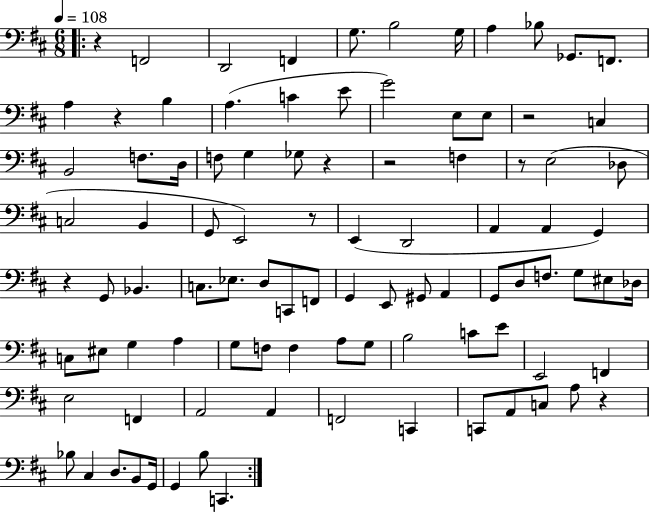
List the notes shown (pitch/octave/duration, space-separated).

R/q F2/h D2/h F2/q G3/e. B3/h G3/s A3/q Bb3/e Gb2/e. F2/e. A3/q R/q B3/q A3/q. C4/q E4/e G4/h E3/e E3/e R/h C3/q B2/h F3/e. D3/s F3/e G3/q Gb3/e R/q R/h F3/q R/e E3/h Db3/e C3/h B2/q G2/e E2/h R/e E2/q D2/h A2/q A2/q G2/q R/q G2/e Bb2/q. C3/e. Eb3/e. D3/e C2/e F2/e G2/q E2/e G#2/e A2/q G2/e D3/e F3/e. G3/e E#3/e Db3/s C3/e E#3/e G3/q A3/q G3/e F3/e F3/q A3/e G3/e B3/h C4/e E4/e E2/h F2/q E3/h F2/q A2/h A2/q F2/h C2/q C2/e A2/e C3/e A3/e R/q Bb3/e C#3/q D3/e. B2/e G2/s G2/q B3/e C2/q.